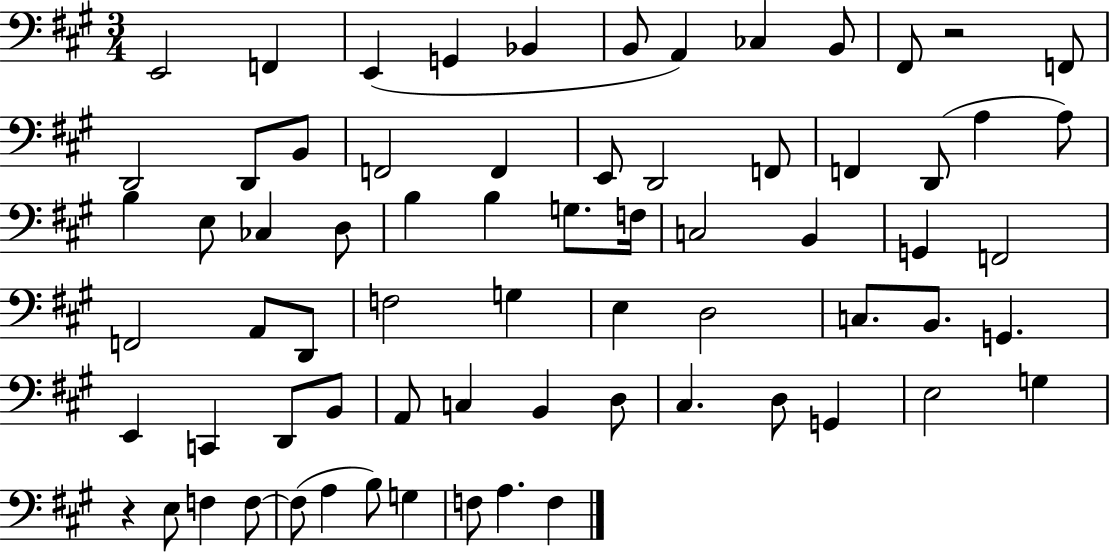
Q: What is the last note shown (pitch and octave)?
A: F3